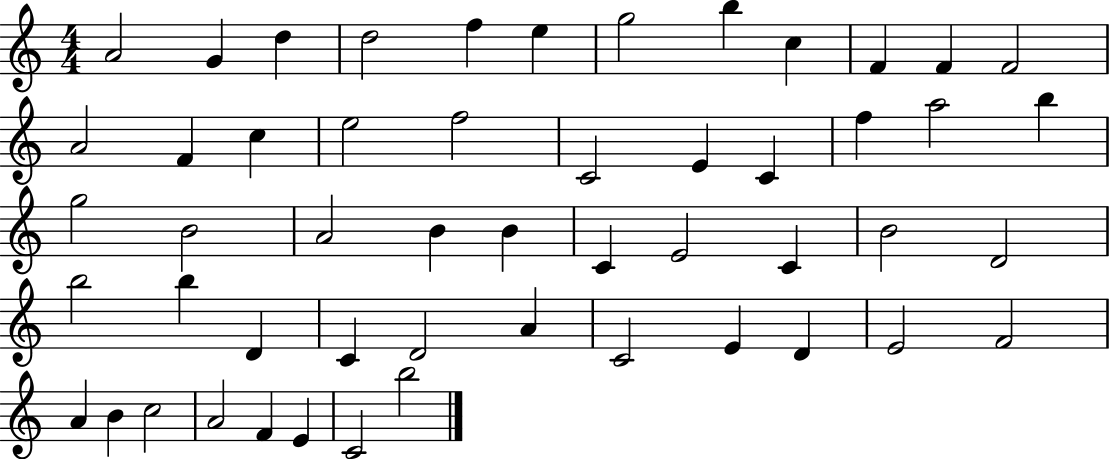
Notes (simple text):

A4/h G4/q D5/q D5/h F5/q E5/q G5/h B5/q C5/q F4/q F4/q F4/h A4/h F4/q C5/q E5/h F5/h C4/h E4/q C4/q F5/q A5/h B5/q G5/h B4/h A4/h B4/q B4/q C4/q E4/h C4/q B4/h D4/h B5/h B5/q D4/q C4/q D4/h A4/q C4/h E4/q D4/q E4/h F4/h A4/q B4/q C5/h A4/h F4/q E4/q C4/h B5/h